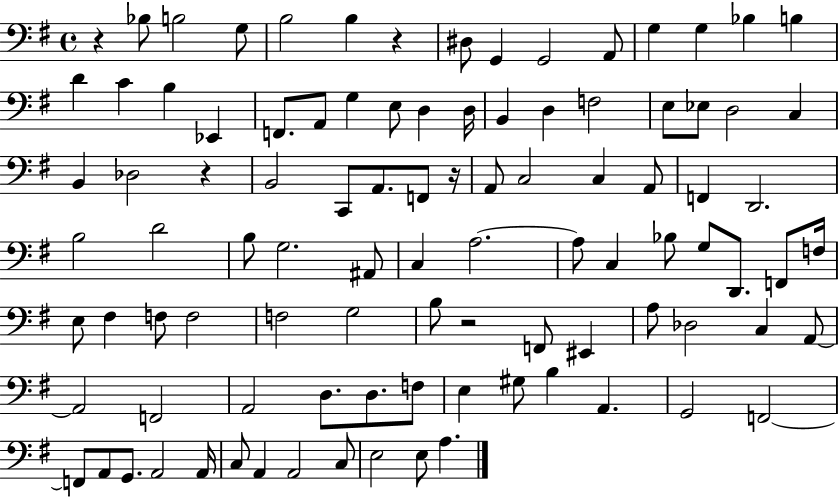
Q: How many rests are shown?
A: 5